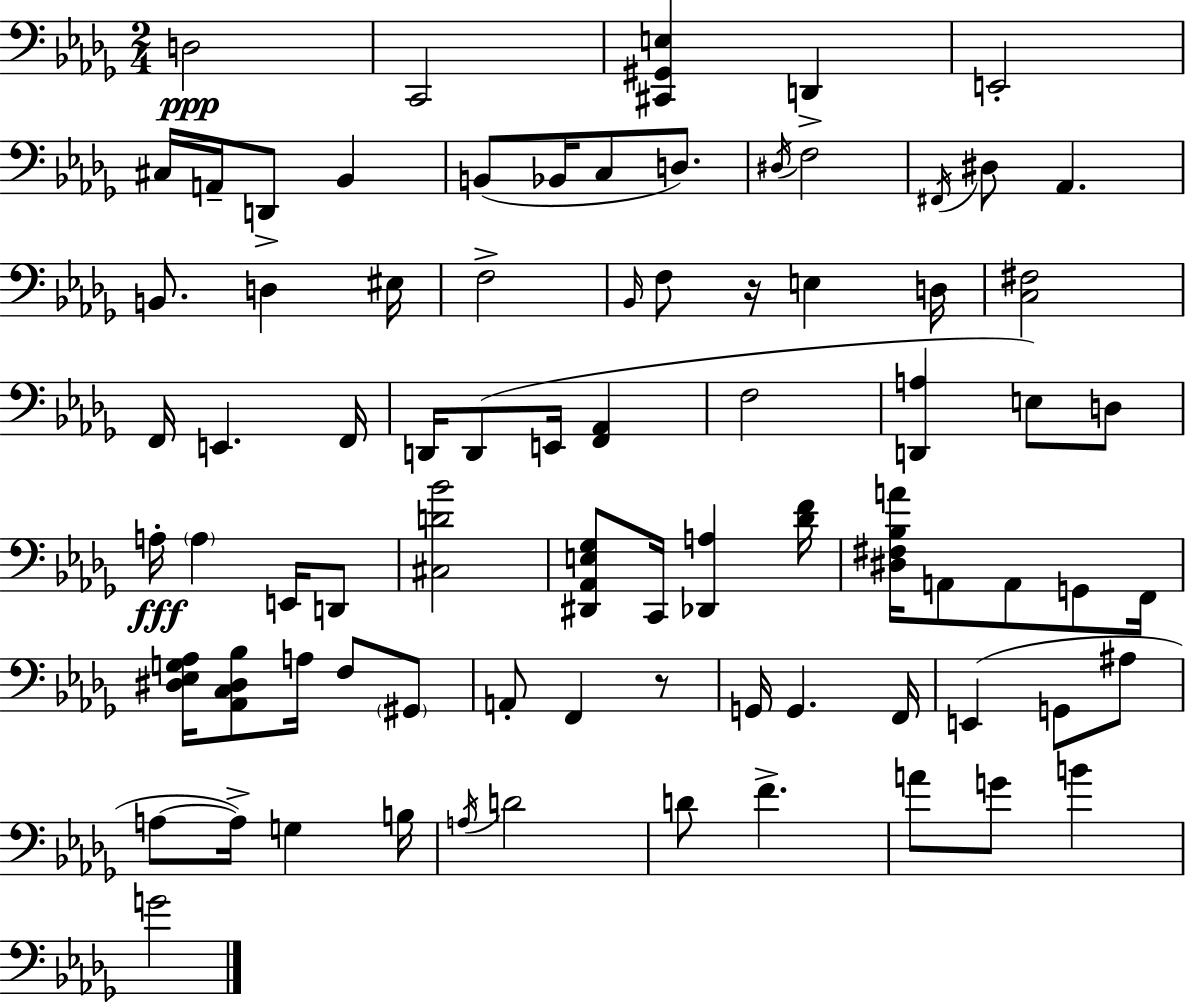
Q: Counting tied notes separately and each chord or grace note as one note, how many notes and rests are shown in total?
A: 79